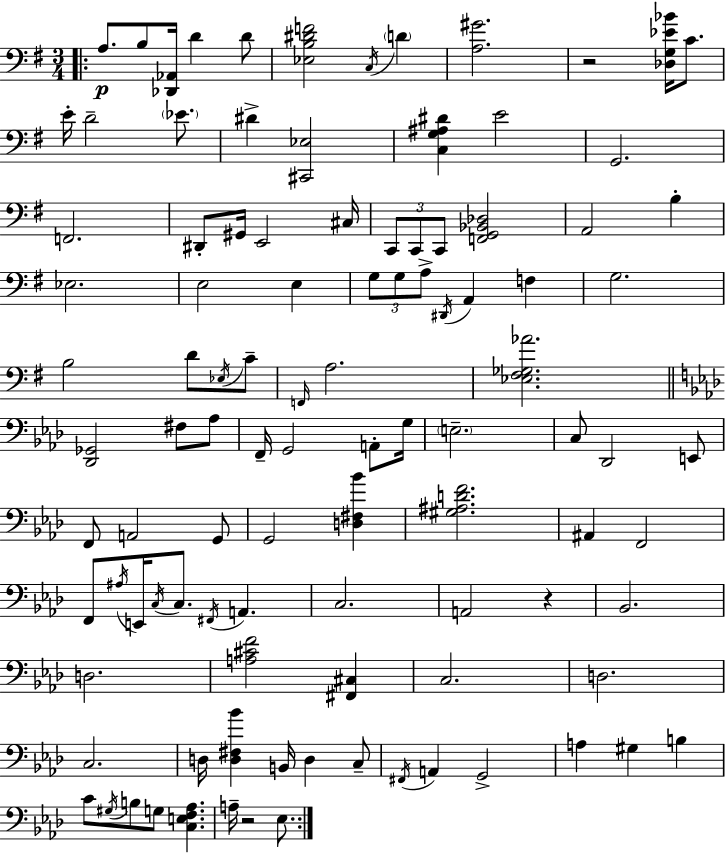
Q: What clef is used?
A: bass